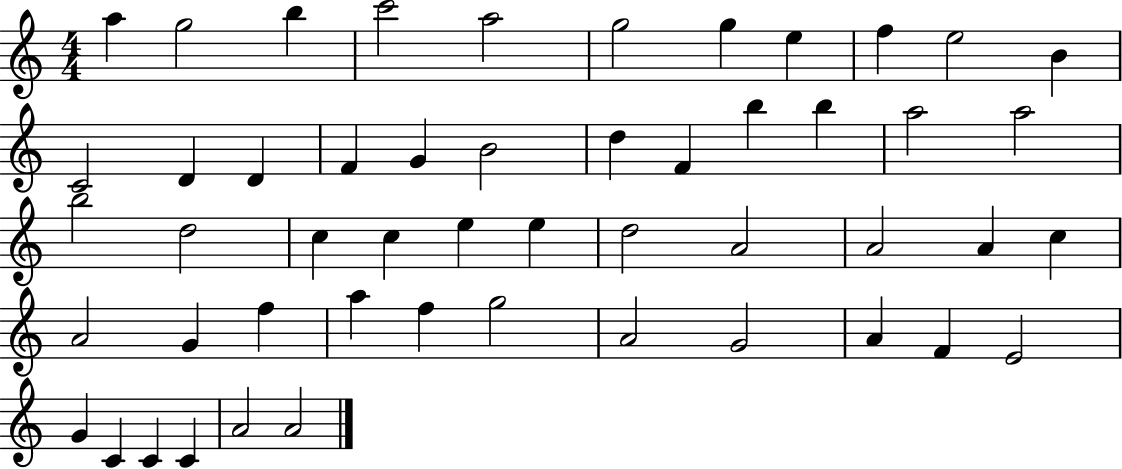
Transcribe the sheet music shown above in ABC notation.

X:1
T:
M:4/4
L:1/8
K:C
a2 g4 b2 | c'4 a4 | g4 g2 e2 | f2 e4 B2 |
C4 D2 D2 | F2 G2 B4 | d2 F2 b2 b2 | a4 a4 |
b4 d4 | c2 c2 e2 e2 | d4 A4 | A4 A2 c2 |
A4 G2 f2 | a2 f2 g4 | A4 G4 | A2 F2 E4 |
G2 C2 C2 C2 | A4 A4 |]